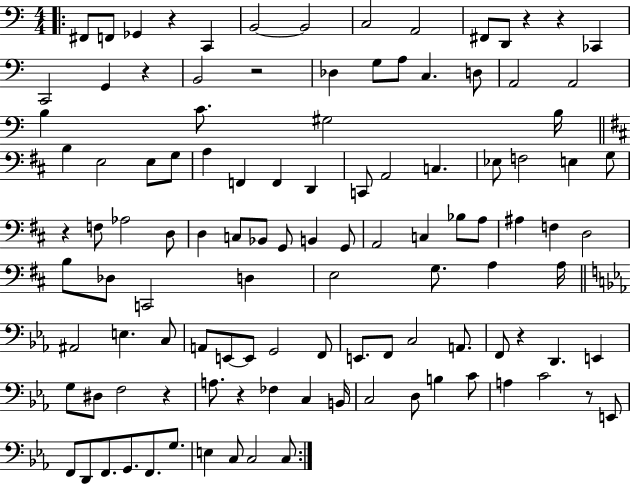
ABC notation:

X:1
T:
M:4/4
L:1/8
K:C clef=bass
|: ^F,, =F,, _G,,2 z2 C,,2 | B,,4- B,,4 | C,4 A,,4 | ^F,, D,, z2 z2 _C,,2 |
C,,4 G,,2 z2 | B,,4 z4 | _D,2 G, A, C,3 =D, | A,,4 A,,4 |
B,2 C3/2 ^G,4 B,/2 ||
K:D clef=bass
B,2 E,4 E, G, | A,2 =F,,2 =F,,2 D,,2 | =C,, A,,4 =C,3 | _E, =F,4 =E,2 G, |
z2 =F, _A,4 D, | D,2 =C, _B,, G,, =B,,2 G,, | A,,4 =C,2 _B, A, | ^A,2 =F,2 D,4 |
B, _D, =C,,4 =D,2 | E,4 G,3/2 A,2 A,/2 ||
K:Cm clef=bass
^A,,4 =E,3 C, | =A,, =E,,- =E,, G,,4 F,, | =E,,3/2 F,, C,4 =A,,3/2 | F,, z2 D,,3 =E,,2 |
G, ^D, F,4 z2 | =A,3/2 z2 _F,2 C,2 =B,,/2 | C,4 D, =B,2 C | =A,2 C4 z =E,, |
F,, D,, F,,3/2 G,,3/2 F,,3/2 G,3/2 | =E,2 C, C,4 C, :|